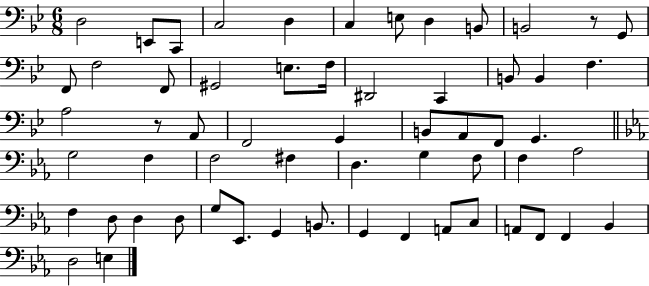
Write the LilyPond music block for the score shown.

{
  \clef bass
  \numericTimeSignature
  \time 6/8
  \key bes \major
  d2 e,8 c,8 | c2 d4 | c4 e8 d4 b,8 | b,2 r8 g,8 | \break f,8 f2 f,8 | gis,2 e8. f16 | dis,2 c,4 | b,8 b,4 f4. | \break a2 r8 a,8 | f,2 g,4 | b,8 a,8 f,8 g,4. | \bar "||" \break \key ees \major g2 f4 | f2 fis4 | d4. g4 f8 | f4 aes2 | \break f4 d8 d4 d8 | g8 ees,8. g,4 b,8. | g,4 f,4 a,8 c8 | a,8 f,8 f,4 bes,4 | \break d2 e4 | \bar "|."
}